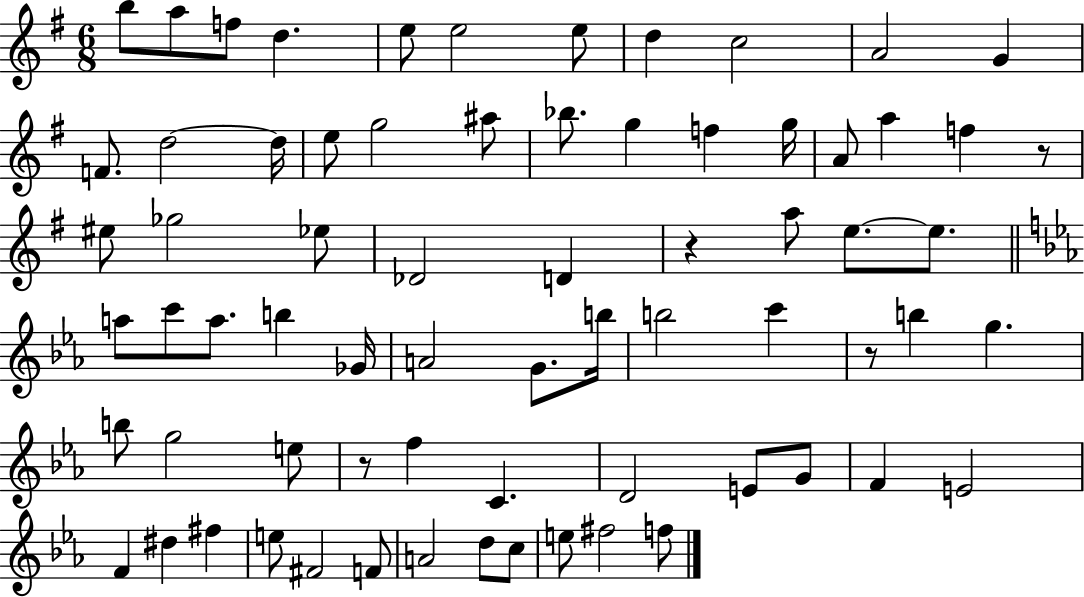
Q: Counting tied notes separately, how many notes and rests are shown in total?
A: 70